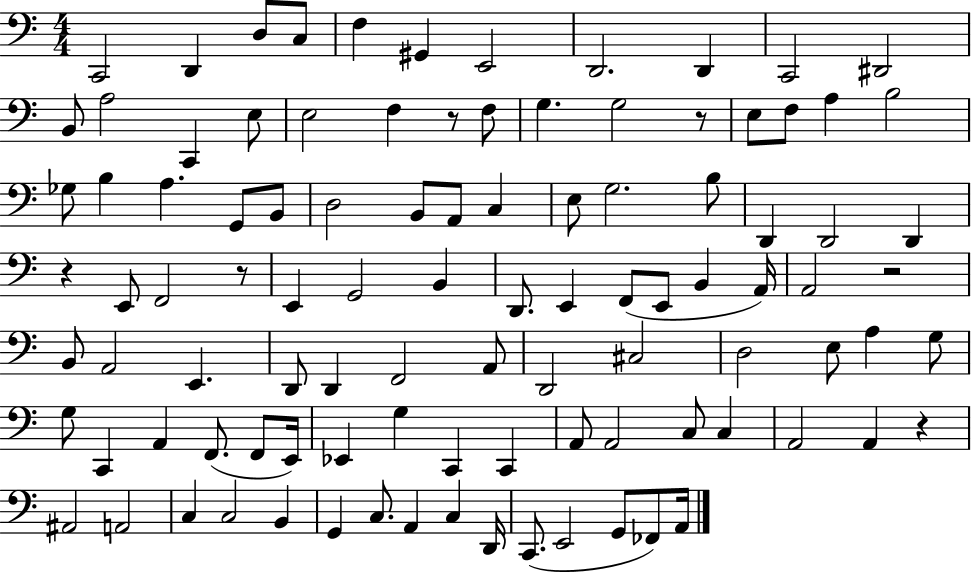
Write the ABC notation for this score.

X:1
T:
M:4/4
L:1/8
K:C clef=bass
C,,4 D,,2 D, C, | F,2 ^G,,2 E,,4 | D,,6 D,,2 | C,,4 ^D,,4 |
B,, A,4 C,,2 E, | E,4 F,2 z F, | G,3 G,4 z | E, F, A,2 B,4 |
_G, B,2 A,3 =G,, B,, | D,4 B,, A,, C,2 | E, G,6 B, | D,,2 D,,4 D,,2 |
z2 E,, F,,4 z | E,,2 G,,4 B,,2 | D,,3/2 E,,2 (F,, E,, B,,2 A,,/2) | A,,4 z4 |
B,, A,,4 E,,3 | D,, D,,2 F,,4 A,, | D,,4 ^C,4 | D,4 E, A,2 G, |
G, C,,2 A,,2 (F,,3/2 F,, E,,/2) | _E,,2 G,2 C,,2 C,,2 | A,, A,,4 C, C,2 | A,,4 A,,2 z2 |
^A,,4 =A,,4 | C,2 C,4 B,,2 | G,,2 C,3/2 A,,2 C,2 D,,/2 | (C,,3/2 E,,4 G,, _F,,) A,,/2 |]